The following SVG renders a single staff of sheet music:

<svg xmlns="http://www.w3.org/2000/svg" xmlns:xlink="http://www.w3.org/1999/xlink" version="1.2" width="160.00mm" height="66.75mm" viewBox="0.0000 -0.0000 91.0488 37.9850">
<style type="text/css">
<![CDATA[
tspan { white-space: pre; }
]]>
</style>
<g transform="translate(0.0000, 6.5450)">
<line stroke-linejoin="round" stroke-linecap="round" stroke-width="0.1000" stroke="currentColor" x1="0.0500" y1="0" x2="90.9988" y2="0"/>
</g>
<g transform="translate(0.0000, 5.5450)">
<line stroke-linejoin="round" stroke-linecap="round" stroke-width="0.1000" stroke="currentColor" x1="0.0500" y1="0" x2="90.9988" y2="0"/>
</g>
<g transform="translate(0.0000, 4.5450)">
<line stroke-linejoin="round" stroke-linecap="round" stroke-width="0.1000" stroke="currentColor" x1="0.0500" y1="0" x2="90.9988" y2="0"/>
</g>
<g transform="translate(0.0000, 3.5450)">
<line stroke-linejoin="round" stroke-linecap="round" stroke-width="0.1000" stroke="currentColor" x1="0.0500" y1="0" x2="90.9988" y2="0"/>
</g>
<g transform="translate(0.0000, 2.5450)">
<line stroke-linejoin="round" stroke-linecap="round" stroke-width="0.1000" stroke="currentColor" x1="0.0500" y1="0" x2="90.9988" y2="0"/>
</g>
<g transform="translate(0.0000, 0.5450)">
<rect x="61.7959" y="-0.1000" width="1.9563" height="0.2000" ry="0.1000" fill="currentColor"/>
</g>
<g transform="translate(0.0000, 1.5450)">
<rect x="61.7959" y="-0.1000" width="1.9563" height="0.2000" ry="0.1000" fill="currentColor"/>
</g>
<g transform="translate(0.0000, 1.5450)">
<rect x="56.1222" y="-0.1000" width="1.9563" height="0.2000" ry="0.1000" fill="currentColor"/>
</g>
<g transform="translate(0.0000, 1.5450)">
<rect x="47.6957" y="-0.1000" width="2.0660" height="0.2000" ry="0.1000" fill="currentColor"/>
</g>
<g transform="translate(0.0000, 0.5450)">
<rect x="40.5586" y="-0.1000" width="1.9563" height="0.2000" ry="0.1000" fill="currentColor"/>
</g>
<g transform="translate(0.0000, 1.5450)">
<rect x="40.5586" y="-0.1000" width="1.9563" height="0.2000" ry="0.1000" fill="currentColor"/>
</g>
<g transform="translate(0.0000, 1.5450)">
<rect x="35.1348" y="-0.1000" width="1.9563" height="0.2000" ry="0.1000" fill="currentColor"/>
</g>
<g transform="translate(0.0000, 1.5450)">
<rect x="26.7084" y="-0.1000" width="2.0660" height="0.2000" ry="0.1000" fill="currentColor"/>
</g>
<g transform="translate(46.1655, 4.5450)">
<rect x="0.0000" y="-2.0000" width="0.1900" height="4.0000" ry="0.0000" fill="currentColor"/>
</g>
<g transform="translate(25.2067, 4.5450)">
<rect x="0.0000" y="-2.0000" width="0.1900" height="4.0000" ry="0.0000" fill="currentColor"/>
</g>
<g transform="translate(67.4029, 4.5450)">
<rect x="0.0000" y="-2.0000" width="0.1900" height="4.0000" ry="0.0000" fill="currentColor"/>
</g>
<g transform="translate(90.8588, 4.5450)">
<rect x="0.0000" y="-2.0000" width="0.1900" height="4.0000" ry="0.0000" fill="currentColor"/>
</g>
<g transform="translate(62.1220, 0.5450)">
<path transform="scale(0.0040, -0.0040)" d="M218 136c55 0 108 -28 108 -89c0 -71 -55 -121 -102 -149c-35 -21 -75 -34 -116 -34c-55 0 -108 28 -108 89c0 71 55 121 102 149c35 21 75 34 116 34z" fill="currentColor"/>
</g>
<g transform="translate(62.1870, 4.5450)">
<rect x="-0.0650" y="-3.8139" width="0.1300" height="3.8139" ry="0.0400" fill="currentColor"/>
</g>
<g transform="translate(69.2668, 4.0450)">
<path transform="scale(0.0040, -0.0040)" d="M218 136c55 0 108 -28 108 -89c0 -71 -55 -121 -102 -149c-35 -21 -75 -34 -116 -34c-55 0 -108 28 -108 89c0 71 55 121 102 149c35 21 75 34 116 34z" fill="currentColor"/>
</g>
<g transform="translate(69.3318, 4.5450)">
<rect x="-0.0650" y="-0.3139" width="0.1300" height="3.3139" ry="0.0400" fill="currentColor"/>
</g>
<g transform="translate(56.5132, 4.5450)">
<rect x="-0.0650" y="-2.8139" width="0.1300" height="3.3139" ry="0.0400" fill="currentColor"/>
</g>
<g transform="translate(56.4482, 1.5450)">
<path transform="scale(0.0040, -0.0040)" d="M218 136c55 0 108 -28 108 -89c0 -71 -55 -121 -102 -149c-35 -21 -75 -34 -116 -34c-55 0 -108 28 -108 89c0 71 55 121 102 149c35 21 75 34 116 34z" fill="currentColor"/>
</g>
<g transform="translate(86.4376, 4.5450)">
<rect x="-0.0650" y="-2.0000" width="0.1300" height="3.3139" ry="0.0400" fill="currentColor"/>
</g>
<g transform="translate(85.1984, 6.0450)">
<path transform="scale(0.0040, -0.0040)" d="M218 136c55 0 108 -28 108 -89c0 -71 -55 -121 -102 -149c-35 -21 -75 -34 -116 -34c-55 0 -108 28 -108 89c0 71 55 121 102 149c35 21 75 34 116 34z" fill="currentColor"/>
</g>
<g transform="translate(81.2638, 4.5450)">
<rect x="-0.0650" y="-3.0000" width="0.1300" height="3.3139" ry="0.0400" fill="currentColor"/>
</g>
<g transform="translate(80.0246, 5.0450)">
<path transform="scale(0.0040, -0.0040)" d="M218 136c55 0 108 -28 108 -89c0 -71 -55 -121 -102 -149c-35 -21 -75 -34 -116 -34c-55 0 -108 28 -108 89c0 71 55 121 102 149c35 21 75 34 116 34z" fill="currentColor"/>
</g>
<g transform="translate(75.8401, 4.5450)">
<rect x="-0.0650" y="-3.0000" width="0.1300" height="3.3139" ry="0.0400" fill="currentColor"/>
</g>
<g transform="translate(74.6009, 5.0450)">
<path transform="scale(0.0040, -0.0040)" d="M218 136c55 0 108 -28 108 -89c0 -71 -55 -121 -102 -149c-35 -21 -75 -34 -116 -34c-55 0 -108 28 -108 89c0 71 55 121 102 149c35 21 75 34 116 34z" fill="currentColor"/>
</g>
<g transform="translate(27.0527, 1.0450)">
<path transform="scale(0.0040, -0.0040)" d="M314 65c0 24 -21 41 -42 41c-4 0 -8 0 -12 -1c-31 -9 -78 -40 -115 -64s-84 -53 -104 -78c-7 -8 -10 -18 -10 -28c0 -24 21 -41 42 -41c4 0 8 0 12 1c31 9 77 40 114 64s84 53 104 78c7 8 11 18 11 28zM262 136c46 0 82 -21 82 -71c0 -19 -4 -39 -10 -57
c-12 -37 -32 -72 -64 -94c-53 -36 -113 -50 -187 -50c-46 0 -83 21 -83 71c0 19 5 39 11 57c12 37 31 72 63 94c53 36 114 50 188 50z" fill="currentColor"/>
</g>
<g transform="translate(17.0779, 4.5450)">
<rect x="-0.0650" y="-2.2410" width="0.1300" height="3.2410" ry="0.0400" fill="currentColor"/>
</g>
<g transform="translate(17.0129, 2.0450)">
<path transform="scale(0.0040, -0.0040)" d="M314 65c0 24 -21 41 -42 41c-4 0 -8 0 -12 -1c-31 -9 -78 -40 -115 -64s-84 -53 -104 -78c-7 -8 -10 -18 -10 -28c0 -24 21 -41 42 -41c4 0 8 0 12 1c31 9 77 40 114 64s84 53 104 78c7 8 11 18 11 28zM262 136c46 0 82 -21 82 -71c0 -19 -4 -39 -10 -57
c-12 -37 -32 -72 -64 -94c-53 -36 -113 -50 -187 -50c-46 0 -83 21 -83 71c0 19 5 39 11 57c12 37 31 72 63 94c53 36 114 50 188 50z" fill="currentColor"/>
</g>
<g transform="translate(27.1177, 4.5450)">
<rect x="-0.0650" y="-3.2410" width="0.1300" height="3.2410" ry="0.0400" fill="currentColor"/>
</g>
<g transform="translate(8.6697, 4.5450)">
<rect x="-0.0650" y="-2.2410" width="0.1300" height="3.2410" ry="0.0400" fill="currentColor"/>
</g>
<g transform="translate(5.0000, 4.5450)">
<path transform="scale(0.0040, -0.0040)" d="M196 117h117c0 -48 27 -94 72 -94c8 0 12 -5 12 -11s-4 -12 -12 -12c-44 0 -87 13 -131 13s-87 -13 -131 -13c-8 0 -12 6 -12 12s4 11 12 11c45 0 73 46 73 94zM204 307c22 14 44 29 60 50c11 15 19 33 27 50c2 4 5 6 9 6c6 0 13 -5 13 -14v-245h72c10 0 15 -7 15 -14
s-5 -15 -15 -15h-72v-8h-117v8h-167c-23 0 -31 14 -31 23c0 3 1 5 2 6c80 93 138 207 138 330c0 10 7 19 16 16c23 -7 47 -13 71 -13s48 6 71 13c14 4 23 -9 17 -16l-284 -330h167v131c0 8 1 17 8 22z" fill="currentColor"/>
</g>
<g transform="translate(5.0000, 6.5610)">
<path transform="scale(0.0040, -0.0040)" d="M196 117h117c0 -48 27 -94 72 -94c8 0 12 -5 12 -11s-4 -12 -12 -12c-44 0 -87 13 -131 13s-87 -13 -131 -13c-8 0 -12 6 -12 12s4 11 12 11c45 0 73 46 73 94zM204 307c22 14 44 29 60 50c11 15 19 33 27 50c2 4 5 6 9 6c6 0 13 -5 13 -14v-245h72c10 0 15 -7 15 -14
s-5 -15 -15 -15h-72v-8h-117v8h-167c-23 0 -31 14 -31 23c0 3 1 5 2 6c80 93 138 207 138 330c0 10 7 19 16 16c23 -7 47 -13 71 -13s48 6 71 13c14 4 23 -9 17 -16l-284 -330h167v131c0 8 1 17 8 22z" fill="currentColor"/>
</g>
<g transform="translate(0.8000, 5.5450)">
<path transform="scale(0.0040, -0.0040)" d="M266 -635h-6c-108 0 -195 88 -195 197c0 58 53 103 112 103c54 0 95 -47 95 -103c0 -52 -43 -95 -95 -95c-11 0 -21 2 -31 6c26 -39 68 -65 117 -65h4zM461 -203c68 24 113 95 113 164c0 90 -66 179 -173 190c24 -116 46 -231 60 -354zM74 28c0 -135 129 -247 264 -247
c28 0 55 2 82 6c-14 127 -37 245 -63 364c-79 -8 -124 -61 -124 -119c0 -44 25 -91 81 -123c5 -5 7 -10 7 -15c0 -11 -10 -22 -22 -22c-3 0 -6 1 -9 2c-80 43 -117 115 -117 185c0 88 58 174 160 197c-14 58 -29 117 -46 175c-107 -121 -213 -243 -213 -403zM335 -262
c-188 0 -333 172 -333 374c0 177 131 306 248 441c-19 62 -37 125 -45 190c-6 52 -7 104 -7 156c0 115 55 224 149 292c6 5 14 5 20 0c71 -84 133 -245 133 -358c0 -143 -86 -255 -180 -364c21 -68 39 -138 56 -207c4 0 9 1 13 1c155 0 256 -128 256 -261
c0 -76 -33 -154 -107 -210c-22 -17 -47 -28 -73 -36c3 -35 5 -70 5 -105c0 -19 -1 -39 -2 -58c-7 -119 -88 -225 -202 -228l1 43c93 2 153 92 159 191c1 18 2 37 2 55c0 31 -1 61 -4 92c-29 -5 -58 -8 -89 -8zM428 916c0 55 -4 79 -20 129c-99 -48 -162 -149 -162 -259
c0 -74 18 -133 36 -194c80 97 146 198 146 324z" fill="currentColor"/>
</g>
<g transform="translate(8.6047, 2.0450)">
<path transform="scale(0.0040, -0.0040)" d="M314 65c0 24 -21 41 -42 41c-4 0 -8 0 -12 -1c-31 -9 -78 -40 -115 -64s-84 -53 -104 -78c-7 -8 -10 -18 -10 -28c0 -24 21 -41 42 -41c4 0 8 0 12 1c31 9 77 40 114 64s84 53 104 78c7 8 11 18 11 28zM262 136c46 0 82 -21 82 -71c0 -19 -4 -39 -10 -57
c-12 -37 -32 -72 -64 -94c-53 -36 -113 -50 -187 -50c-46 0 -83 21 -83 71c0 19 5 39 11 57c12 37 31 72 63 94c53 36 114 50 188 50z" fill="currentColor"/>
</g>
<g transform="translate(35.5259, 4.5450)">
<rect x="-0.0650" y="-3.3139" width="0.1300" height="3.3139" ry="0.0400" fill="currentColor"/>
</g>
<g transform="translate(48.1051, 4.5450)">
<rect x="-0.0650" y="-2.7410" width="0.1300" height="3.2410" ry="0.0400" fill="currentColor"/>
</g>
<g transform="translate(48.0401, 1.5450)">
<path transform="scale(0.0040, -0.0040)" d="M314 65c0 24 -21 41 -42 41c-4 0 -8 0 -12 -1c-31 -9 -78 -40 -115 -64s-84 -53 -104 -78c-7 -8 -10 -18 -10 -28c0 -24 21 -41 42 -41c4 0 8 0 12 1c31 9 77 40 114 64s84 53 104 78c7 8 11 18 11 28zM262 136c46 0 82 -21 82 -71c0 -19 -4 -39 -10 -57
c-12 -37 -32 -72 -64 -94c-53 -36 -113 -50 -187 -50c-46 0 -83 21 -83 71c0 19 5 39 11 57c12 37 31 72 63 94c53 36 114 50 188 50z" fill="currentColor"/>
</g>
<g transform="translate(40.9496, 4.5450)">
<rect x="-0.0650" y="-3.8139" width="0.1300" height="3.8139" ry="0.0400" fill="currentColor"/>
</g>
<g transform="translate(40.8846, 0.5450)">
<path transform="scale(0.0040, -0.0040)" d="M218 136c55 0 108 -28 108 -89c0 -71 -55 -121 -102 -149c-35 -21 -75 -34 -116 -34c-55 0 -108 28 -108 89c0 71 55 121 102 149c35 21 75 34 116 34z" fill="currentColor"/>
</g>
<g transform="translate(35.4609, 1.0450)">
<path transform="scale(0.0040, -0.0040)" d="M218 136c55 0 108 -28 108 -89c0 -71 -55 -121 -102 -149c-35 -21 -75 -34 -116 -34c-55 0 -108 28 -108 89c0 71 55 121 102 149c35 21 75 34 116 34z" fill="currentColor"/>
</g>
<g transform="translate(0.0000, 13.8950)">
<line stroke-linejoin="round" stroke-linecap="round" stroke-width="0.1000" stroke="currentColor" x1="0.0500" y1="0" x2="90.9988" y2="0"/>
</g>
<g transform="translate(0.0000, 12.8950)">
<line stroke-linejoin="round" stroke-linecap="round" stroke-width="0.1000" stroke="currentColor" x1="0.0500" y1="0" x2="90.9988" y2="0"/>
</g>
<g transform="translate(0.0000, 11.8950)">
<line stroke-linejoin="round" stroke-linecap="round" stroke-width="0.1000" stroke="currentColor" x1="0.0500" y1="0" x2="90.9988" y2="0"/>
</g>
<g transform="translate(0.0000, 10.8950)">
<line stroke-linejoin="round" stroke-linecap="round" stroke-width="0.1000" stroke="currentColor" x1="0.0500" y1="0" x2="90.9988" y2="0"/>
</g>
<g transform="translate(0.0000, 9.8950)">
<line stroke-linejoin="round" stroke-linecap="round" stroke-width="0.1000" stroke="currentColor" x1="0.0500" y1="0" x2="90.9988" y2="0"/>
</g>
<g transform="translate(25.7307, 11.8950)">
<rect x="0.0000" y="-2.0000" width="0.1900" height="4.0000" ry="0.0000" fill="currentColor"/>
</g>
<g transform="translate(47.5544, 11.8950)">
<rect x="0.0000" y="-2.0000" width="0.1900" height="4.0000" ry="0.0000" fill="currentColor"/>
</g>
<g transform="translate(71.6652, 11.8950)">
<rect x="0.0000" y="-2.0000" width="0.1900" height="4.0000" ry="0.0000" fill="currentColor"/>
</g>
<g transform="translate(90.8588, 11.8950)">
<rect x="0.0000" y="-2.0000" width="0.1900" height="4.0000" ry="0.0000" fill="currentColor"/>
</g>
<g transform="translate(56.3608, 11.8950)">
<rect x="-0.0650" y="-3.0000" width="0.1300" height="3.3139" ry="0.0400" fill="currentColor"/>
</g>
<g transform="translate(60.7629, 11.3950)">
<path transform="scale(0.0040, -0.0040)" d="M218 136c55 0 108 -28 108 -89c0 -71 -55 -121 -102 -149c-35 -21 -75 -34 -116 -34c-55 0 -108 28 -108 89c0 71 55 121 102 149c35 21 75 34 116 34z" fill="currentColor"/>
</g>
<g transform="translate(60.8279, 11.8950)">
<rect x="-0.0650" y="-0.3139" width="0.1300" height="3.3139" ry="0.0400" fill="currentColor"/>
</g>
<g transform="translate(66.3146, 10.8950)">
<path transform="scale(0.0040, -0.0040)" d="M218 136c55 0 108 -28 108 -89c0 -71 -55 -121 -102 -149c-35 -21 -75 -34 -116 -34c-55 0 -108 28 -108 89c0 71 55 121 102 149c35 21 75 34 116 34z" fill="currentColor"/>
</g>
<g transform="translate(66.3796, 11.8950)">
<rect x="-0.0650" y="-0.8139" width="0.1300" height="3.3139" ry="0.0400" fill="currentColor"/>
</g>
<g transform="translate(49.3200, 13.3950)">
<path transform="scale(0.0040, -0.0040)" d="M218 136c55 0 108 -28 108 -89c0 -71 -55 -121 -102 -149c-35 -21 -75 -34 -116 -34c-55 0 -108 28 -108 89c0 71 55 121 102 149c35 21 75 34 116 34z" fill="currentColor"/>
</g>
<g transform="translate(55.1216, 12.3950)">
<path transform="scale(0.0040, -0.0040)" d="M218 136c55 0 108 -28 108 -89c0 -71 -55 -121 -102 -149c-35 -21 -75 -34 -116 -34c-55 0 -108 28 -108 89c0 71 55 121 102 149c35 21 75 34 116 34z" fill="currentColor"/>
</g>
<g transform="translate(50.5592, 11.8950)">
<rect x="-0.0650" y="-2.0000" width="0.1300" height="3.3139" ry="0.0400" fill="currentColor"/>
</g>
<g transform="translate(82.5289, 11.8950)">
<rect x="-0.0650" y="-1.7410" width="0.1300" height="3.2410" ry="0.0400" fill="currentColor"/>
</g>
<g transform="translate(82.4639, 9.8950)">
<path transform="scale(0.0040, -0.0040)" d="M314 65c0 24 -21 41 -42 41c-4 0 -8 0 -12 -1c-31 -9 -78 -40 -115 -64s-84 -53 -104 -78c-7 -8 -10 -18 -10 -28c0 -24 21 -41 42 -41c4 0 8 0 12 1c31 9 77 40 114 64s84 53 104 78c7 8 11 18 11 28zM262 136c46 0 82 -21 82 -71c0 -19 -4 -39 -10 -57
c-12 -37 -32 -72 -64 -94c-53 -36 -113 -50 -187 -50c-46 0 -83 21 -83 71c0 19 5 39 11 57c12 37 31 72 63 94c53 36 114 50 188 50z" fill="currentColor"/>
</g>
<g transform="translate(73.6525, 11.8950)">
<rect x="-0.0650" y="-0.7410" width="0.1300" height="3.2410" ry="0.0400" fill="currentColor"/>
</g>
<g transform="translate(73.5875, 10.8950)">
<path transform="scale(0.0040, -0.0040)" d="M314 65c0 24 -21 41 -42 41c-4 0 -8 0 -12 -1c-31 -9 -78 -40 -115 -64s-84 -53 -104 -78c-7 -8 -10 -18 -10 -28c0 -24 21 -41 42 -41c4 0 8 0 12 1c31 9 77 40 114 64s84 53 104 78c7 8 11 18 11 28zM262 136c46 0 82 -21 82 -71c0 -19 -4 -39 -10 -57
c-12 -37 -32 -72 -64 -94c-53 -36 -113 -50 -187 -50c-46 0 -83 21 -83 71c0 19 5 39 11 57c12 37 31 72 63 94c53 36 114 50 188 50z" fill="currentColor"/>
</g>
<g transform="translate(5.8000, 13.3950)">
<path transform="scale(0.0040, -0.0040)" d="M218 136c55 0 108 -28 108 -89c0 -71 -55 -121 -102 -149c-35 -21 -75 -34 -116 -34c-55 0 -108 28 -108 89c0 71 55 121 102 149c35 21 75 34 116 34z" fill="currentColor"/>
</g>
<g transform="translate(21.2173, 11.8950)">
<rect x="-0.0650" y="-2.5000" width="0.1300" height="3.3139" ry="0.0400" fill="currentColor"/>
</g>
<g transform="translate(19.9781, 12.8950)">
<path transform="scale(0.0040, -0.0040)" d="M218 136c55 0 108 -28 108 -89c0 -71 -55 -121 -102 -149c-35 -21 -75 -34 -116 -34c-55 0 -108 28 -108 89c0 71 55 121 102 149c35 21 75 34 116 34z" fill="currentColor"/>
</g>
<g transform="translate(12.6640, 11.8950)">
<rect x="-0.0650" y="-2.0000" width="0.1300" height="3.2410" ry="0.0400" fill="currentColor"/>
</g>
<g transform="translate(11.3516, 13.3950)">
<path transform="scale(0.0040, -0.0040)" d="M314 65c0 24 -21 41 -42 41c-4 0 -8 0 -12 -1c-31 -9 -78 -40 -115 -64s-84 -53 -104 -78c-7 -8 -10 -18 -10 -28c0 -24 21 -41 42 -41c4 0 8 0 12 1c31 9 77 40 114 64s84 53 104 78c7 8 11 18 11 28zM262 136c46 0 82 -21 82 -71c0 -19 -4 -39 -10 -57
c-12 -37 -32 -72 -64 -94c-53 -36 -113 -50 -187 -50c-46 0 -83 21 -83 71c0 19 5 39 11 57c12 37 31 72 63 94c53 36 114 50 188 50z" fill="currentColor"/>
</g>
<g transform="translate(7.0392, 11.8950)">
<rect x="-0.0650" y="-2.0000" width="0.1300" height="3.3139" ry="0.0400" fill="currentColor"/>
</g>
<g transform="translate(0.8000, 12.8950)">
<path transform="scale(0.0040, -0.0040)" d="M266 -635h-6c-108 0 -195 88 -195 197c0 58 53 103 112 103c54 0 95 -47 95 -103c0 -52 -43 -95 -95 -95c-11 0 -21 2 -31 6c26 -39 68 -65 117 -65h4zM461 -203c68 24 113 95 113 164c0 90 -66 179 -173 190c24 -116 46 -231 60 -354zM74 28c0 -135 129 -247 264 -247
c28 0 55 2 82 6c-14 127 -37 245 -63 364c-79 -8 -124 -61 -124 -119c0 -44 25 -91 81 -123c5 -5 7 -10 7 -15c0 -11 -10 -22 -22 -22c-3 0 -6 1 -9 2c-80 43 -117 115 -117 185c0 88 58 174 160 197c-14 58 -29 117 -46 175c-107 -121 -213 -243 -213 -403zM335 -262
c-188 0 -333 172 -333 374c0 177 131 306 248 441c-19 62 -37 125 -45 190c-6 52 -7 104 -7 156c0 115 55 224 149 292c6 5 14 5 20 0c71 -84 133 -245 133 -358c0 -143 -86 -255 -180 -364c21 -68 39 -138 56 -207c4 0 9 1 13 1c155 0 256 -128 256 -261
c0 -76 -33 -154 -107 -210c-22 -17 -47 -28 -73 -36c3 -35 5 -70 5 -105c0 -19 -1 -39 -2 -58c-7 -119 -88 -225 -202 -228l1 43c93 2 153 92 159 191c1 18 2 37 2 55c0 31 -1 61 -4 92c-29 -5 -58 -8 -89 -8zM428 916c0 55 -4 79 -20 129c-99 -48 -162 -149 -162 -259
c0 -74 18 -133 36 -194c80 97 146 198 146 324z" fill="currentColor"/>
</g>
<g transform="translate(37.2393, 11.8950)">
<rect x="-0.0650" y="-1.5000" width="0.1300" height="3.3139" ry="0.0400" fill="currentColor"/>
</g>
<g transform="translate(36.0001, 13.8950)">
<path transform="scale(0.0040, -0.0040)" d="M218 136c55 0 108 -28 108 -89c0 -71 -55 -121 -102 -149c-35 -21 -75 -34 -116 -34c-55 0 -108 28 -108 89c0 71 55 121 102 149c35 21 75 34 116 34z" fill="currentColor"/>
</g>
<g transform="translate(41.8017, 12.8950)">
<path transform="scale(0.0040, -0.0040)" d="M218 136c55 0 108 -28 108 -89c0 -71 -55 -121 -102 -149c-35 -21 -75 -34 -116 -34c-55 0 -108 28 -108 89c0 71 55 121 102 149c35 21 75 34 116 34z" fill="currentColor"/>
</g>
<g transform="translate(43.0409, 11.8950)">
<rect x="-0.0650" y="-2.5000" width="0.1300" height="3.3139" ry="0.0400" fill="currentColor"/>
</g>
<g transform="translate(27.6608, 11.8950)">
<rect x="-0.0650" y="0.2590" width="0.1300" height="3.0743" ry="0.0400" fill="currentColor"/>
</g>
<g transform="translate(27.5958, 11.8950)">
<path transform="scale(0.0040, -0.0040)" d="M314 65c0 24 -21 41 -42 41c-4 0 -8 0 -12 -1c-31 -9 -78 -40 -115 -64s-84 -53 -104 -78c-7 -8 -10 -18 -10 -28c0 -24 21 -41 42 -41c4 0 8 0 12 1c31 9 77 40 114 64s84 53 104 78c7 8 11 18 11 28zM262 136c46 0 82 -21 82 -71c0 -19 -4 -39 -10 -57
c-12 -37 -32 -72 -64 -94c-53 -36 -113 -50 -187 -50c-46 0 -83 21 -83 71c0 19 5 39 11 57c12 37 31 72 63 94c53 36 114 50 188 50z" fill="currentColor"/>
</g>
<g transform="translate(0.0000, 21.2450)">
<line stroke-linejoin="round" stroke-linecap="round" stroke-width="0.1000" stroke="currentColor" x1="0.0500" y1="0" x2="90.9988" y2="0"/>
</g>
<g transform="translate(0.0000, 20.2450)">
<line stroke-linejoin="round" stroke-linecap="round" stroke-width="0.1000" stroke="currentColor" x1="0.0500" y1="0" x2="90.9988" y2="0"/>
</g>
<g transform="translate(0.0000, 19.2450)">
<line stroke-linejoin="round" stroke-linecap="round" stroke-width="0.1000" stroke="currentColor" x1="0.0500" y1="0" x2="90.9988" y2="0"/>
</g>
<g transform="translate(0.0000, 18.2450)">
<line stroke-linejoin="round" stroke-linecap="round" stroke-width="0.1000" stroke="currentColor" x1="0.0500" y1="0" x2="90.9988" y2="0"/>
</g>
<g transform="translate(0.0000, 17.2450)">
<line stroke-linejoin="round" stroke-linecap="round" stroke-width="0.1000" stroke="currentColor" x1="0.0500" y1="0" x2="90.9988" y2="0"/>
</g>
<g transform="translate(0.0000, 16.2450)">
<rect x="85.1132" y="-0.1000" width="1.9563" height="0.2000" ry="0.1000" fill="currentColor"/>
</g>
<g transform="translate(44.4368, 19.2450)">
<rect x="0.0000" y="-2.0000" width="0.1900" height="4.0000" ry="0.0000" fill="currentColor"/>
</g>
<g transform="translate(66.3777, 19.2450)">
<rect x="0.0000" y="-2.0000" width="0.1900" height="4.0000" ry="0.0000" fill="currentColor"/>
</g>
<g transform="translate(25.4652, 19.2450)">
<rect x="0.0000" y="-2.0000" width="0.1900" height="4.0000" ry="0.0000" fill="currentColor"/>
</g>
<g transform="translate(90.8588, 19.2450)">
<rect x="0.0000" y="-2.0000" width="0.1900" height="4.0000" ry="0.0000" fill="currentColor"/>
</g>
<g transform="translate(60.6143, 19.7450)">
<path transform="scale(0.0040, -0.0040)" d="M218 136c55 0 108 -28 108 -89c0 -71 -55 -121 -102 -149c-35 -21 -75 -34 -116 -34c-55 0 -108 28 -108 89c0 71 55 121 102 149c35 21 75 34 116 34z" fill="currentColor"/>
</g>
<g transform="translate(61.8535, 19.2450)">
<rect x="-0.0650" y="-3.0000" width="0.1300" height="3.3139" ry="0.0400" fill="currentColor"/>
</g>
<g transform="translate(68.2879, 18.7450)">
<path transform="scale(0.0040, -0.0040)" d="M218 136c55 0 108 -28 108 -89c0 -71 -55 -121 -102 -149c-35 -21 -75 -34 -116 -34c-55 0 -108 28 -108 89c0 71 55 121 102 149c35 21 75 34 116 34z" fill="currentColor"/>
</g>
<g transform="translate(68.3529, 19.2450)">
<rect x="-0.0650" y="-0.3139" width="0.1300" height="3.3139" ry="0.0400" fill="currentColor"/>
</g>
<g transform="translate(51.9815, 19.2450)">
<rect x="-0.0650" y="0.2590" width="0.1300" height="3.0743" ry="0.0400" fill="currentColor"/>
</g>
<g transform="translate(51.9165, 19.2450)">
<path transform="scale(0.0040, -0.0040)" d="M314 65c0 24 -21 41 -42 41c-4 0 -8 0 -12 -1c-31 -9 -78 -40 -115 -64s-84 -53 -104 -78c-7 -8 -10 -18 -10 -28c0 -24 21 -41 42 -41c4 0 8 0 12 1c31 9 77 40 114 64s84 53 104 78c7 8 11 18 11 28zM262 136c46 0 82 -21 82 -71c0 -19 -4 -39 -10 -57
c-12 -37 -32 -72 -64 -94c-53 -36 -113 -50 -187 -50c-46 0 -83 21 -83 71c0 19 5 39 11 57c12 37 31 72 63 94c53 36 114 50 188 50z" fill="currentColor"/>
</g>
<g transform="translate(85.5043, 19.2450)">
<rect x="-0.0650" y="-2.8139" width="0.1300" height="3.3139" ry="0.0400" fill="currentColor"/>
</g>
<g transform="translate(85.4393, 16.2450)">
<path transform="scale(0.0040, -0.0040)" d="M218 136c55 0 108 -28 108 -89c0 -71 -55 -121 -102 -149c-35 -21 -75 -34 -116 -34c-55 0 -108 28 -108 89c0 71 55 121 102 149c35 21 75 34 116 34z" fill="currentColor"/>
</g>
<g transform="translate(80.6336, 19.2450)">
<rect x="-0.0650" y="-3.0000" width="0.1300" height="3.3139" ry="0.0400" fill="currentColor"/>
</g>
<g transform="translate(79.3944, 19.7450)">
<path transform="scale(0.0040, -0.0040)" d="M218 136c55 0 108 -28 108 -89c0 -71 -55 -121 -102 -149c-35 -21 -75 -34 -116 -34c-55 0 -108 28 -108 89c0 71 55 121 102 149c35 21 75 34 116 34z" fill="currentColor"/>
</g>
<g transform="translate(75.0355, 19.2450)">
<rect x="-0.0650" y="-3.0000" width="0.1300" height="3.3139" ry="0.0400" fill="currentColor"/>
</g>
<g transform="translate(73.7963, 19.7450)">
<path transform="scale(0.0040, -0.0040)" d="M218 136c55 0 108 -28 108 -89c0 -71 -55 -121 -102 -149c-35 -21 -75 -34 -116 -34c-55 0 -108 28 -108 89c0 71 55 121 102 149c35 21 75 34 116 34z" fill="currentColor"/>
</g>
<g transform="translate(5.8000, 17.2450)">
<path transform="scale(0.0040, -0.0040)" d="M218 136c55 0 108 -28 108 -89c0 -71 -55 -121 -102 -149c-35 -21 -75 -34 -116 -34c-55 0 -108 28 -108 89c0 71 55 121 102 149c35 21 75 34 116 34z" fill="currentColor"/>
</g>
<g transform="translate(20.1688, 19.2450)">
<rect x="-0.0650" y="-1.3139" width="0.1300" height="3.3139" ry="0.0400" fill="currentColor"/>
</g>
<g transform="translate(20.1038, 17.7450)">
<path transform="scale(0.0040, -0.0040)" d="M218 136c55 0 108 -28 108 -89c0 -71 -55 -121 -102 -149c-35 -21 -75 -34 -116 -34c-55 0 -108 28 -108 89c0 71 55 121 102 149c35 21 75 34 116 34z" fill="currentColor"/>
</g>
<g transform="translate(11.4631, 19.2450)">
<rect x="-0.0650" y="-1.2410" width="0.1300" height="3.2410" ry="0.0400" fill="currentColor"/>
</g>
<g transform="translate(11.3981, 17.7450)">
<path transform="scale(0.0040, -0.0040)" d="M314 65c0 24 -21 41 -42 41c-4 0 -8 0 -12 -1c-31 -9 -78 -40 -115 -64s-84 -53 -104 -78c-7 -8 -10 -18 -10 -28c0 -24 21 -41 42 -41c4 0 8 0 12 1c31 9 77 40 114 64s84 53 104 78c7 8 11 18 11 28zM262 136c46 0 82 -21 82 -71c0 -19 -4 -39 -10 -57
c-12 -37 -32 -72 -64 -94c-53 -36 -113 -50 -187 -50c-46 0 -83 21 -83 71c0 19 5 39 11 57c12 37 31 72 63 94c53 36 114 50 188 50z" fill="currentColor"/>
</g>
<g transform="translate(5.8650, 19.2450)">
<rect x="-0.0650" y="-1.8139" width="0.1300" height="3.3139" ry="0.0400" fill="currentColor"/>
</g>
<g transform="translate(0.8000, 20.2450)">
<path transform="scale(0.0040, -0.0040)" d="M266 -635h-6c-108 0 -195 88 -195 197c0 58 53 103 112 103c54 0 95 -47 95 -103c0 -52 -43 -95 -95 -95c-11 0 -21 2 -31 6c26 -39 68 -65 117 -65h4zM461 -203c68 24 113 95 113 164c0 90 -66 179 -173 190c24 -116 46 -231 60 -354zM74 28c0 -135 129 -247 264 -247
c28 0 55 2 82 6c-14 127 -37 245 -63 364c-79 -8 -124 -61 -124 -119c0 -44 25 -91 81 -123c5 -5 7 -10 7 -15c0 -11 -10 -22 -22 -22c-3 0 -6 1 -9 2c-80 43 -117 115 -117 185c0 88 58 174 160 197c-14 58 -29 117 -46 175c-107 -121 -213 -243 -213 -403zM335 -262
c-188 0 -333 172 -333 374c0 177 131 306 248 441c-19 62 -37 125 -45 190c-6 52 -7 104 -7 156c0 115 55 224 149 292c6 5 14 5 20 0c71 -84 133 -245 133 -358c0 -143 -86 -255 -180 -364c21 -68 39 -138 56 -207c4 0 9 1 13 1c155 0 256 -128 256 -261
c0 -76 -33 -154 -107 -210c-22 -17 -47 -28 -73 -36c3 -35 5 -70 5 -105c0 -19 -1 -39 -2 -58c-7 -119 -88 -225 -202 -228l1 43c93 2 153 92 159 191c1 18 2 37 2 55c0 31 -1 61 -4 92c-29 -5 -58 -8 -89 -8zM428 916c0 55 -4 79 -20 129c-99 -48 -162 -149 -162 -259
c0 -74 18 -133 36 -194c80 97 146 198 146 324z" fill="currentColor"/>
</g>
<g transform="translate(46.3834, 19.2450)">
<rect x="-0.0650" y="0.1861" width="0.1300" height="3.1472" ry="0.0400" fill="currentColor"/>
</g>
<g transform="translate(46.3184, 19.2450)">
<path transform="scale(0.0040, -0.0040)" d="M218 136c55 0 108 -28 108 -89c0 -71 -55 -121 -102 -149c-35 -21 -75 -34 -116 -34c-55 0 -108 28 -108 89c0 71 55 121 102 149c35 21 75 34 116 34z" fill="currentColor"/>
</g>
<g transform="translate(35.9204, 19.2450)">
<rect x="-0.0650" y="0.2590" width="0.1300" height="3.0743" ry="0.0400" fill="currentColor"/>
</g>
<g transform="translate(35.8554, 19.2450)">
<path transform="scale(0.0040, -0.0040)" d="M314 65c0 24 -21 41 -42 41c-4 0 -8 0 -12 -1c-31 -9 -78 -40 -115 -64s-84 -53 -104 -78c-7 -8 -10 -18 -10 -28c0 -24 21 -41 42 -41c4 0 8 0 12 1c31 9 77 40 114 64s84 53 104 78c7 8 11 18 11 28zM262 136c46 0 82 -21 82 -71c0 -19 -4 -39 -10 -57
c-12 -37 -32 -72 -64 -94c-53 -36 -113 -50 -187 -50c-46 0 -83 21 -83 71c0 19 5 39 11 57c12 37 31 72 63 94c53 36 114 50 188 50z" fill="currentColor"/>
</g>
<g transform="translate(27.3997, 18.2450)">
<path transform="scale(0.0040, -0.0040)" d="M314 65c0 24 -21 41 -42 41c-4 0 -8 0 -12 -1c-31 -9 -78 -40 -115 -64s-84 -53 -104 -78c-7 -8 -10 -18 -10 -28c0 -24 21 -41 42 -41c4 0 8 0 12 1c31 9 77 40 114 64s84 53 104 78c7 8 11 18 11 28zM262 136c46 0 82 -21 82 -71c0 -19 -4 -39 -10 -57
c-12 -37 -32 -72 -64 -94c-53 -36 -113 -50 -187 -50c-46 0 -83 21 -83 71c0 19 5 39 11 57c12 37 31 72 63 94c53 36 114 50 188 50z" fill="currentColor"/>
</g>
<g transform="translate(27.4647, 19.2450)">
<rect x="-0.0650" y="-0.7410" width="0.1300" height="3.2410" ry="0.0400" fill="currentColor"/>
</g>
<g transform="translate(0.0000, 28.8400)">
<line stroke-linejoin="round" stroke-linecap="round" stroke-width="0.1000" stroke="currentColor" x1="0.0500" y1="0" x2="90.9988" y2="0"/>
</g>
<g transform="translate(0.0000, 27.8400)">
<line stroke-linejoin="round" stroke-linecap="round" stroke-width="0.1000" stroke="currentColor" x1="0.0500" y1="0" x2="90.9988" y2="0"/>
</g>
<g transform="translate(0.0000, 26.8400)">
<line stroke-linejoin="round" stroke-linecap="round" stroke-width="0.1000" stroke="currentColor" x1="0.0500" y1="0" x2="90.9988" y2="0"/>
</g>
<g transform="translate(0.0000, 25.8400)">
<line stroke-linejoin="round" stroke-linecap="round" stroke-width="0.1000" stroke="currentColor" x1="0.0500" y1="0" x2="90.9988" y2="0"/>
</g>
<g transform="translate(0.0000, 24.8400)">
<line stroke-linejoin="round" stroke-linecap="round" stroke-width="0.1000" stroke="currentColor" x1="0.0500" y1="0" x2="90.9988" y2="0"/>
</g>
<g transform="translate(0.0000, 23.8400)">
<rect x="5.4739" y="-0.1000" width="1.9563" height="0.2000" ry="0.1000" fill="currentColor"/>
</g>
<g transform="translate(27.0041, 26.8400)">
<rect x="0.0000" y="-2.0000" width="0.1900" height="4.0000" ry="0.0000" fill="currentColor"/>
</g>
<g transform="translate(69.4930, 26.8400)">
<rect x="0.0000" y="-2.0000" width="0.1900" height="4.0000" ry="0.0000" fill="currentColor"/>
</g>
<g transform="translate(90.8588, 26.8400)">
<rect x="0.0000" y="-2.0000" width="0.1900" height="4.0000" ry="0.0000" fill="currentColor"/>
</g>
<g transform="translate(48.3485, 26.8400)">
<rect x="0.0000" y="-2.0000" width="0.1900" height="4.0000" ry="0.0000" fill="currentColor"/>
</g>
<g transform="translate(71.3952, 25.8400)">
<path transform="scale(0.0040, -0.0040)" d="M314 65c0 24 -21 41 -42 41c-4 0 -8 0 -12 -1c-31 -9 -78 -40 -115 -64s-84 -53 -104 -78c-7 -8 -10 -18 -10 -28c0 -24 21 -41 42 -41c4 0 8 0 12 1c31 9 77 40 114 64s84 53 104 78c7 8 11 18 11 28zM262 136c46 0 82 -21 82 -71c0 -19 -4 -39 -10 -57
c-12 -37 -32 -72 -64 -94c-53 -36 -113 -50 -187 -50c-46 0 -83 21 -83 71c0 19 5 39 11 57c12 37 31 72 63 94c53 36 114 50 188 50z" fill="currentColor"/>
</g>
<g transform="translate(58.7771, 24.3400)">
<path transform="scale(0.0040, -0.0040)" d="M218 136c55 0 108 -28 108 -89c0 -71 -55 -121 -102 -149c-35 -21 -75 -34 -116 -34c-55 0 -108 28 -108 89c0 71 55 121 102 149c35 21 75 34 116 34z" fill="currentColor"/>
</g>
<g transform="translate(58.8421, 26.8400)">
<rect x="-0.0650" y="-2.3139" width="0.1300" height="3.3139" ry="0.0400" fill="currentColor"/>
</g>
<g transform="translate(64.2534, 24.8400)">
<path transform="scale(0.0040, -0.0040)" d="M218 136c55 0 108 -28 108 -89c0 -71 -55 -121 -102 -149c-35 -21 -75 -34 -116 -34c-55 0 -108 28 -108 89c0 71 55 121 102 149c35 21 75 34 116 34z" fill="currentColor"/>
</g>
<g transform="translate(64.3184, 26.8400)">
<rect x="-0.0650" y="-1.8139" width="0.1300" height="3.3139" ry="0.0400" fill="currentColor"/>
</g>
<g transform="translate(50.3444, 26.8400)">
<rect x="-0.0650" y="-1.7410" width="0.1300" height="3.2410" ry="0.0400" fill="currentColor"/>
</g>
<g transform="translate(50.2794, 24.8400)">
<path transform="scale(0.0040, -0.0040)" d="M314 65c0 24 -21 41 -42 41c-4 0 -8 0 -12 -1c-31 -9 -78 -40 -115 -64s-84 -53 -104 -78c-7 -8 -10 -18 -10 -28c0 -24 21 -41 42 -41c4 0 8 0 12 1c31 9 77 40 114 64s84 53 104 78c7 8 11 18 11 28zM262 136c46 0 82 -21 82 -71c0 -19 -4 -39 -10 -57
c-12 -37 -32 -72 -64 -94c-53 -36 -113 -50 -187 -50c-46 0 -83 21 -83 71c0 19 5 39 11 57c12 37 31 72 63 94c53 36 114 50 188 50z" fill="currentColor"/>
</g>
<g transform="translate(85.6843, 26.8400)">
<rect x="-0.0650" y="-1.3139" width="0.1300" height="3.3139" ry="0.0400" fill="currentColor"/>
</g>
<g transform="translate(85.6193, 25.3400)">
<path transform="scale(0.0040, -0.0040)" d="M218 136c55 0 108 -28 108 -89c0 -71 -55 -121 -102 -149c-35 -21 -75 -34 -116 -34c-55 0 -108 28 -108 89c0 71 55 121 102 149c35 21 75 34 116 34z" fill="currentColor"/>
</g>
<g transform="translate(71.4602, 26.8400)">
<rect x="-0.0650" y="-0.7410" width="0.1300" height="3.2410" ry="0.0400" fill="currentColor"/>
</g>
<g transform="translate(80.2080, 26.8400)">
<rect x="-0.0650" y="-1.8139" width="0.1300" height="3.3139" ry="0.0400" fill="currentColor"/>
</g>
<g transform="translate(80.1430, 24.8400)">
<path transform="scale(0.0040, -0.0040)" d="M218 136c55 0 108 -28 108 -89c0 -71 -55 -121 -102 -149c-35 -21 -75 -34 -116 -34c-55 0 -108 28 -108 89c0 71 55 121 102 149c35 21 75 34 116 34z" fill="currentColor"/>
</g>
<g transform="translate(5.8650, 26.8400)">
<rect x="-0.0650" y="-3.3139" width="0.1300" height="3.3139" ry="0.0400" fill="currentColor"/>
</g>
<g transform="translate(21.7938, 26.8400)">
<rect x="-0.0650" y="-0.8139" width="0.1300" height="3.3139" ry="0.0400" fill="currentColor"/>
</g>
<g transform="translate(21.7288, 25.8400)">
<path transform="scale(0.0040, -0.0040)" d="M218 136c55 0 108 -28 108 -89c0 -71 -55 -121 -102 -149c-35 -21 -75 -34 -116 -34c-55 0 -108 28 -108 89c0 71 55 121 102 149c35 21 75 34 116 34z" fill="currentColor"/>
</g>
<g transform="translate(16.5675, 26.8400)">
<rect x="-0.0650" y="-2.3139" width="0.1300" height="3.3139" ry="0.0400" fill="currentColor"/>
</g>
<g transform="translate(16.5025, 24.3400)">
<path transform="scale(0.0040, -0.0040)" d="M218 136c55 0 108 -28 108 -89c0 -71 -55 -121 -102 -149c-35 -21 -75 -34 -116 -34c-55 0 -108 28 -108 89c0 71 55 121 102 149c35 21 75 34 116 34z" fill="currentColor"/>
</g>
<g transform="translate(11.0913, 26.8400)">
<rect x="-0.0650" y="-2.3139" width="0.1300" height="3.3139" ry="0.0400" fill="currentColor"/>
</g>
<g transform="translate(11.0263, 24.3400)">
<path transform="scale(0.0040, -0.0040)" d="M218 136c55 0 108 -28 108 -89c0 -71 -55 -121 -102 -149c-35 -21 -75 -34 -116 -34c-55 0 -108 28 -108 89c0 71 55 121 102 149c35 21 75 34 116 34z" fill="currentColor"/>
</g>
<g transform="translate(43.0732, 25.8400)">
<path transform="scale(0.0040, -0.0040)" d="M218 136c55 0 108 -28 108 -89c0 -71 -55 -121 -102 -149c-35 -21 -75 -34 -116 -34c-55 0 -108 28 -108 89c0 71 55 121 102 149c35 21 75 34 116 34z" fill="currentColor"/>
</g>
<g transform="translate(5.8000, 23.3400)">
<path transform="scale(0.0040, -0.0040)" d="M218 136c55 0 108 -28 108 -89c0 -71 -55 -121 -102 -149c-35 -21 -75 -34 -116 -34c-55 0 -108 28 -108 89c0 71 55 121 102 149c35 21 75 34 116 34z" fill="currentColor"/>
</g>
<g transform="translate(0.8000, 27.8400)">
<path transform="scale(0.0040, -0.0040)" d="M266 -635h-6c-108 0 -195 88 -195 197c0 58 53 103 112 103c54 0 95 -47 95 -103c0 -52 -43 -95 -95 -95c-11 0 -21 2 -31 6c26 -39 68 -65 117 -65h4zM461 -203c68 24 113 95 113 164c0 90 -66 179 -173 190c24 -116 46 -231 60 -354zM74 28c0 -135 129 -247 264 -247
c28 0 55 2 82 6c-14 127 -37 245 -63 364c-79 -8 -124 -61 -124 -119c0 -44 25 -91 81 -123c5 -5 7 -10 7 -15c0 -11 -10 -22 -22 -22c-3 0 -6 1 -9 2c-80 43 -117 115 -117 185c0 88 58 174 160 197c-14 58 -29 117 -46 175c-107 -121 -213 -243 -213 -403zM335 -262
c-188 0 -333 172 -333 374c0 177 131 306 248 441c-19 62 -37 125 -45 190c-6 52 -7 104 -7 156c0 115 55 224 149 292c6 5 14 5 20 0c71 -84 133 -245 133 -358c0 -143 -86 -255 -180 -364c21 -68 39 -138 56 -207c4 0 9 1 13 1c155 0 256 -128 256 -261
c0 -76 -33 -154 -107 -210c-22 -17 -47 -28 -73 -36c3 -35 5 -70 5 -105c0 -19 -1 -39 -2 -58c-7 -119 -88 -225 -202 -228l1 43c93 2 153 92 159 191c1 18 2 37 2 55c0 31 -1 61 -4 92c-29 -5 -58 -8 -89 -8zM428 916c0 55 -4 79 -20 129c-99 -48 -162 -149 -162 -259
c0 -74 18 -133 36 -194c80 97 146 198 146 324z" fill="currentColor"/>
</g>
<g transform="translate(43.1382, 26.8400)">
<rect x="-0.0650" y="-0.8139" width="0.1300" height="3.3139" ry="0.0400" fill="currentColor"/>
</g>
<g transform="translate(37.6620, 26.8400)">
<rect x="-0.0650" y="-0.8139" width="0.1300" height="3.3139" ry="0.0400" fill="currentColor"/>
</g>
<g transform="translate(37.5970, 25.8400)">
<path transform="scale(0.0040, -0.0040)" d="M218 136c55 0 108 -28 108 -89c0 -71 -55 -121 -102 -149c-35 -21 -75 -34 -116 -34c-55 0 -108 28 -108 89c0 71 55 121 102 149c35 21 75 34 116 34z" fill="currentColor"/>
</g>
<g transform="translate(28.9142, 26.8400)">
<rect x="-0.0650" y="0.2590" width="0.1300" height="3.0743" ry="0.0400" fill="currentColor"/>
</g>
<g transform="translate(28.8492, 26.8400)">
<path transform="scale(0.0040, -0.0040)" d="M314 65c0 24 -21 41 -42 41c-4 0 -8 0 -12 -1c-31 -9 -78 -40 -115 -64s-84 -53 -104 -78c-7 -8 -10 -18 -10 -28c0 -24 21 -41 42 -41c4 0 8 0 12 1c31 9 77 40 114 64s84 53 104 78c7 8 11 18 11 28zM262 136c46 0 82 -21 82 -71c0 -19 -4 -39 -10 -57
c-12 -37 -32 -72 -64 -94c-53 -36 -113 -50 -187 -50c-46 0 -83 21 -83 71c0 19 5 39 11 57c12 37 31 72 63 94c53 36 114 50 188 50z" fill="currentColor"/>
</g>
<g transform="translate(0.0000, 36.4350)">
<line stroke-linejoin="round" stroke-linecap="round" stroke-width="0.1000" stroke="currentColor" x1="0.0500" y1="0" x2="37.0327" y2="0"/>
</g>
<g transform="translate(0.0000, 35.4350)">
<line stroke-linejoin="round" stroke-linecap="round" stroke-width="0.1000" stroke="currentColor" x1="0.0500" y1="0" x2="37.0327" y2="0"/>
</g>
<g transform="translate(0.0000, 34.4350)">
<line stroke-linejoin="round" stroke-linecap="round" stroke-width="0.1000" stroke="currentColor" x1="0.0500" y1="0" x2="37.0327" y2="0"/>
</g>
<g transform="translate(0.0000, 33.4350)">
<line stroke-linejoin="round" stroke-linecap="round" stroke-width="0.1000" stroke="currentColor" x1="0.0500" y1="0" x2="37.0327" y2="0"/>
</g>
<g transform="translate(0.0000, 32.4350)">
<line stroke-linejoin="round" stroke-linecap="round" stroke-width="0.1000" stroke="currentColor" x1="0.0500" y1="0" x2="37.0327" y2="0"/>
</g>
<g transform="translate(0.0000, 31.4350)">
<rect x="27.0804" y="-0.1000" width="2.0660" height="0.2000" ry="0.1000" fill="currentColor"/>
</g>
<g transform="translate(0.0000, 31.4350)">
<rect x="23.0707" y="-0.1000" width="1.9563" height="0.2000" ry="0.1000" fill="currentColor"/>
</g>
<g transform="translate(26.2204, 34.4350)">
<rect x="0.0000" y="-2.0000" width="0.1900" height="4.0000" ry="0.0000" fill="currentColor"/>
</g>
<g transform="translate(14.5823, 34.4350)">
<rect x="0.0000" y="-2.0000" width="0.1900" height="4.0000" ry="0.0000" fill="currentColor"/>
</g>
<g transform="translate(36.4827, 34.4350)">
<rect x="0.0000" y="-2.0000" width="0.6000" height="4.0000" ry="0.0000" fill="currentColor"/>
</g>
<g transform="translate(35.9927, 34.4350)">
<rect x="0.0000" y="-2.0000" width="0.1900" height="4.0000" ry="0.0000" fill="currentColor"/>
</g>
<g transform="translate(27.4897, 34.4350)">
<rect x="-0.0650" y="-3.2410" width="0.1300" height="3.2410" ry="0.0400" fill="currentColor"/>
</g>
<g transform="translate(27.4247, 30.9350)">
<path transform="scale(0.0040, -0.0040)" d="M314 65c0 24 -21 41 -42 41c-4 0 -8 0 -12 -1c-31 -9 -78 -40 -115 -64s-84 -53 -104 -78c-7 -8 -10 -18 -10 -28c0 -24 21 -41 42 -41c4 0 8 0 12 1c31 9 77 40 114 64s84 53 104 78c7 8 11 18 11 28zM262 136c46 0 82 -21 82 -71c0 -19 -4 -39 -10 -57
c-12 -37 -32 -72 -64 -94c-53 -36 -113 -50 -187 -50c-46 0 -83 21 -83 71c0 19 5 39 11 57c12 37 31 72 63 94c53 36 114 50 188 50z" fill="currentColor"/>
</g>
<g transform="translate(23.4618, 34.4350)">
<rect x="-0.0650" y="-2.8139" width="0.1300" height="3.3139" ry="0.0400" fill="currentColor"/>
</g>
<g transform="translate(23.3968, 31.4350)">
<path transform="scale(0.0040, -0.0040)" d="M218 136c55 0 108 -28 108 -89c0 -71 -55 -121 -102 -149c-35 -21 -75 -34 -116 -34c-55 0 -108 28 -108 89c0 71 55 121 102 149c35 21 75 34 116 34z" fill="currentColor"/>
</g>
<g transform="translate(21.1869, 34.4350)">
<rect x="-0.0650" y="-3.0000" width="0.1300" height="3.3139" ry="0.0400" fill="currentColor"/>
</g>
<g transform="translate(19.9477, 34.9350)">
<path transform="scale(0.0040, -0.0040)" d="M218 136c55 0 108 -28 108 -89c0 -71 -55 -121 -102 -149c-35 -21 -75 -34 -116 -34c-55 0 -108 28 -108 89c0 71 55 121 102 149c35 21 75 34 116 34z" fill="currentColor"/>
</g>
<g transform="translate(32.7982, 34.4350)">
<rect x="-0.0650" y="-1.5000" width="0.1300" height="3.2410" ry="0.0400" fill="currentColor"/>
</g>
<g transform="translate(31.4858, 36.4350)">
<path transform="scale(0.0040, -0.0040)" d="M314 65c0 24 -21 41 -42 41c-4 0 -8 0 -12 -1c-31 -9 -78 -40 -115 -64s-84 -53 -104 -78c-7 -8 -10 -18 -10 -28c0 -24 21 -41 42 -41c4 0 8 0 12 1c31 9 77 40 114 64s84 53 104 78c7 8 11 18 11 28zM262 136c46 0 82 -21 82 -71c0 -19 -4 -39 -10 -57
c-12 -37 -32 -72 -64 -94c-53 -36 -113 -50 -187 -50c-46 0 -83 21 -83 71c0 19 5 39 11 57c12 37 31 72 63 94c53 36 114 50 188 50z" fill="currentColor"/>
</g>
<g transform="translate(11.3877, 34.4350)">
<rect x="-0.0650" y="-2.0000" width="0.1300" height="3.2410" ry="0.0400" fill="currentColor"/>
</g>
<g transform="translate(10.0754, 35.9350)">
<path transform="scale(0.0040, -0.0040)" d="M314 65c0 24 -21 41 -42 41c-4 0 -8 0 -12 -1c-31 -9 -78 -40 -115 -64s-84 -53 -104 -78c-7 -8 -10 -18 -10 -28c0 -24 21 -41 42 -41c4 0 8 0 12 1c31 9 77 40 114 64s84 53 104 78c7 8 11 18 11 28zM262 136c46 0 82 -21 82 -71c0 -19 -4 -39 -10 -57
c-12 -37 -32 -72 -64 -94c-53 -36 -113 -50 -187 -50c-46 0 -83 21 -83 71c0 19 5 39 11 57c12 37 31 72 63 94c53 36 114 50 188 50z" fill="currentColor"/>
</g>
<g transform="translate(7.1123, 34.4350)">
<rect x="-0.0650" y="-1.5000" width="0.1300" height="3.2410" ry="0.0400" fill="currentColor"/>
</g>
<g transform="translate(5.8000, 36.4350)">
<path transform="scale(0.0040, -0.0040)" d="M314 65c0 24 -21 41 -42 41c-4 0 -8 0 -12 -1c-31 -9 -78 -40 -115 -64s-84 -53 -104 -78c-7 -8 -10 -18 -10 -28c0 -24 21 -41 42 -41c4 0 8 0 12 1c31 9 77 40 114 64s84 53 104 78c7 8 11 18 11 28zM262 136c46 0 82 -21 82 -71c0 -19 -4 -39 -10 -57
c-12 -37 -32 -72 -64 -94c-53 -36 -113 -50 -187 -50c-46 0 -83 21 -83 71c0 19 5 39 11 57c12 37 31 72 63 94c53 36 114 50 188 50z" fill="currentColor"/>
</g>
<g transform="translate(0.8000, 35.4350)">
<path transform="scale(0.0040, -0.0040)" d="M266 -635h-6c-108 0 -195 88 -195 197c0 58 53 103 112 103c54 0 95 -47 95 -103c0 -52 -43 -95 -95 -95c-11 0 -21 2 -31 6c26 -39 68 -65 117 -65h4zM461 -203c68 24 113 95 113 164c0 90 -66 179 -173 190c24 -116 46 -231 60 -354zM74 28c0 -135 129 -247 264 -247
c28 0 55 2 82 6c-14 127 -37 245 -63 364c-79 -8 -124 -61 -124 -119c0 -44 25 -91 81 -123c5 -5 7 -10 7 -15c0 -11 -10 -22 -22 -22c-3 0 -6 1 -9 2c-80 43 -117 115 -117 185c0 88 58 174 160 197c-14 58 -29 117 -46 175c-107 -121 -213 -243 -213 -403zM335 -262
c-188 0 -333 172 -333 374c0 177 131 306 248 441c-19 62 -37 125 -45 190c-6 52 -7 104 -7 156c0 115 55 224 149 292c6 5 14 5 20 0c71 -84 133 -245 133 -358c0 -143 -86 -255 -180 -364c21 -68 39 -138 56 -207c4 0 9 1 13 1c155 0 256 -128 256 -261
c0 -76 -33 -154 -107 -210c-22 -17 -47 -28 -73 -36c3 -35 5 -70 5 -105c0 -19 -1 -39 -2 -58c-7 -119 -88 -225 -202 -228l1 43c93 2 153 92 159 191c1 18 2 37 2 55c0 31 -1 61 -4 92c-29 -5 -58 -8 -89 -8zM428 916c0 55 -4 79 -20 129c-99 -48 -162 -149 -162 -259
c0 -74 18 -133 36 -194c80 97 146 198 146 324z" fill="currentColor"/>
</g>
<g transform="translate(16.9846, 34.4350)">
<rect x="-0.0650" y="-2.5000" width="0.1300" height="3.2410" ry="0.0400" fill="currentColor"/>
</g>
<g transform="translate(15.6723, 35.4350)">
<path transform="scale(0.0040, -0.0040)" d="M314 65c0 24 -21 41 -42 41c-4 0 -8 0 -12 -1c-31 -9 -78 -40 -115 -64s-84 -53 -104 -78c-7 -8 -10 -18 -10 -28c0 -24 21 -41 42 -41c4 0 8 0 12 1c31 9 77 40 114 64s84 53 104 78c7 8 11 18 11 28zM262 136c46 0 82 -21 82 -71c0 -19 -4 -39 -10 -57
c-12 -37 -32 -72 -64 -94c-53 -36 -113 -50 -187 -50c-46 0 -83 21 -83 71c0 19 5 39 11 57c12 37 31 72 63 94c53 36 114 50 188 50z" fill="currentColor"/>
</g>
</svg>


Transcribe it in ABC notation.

X:1
T:
M:4/4
L:1/8
K:C
g4 g4 | b4 b2 c'2 | a4 a2 c'2 | c2 A2 A2 F2 |
F2 F4 G2 | B4 E2 G2 | F2 A2 c2 d2 | d4 f4 |
f2 e4 e2 | d4 B4 | B2 B4 A2 | c2 A2 A2 a2 |
b2 g2 g2 d2 | B4 d2 d2 | f4 g2 f2 | d4 f2 e2 |
E4 F4 | G4 A2 a2 | b4 E4 |]